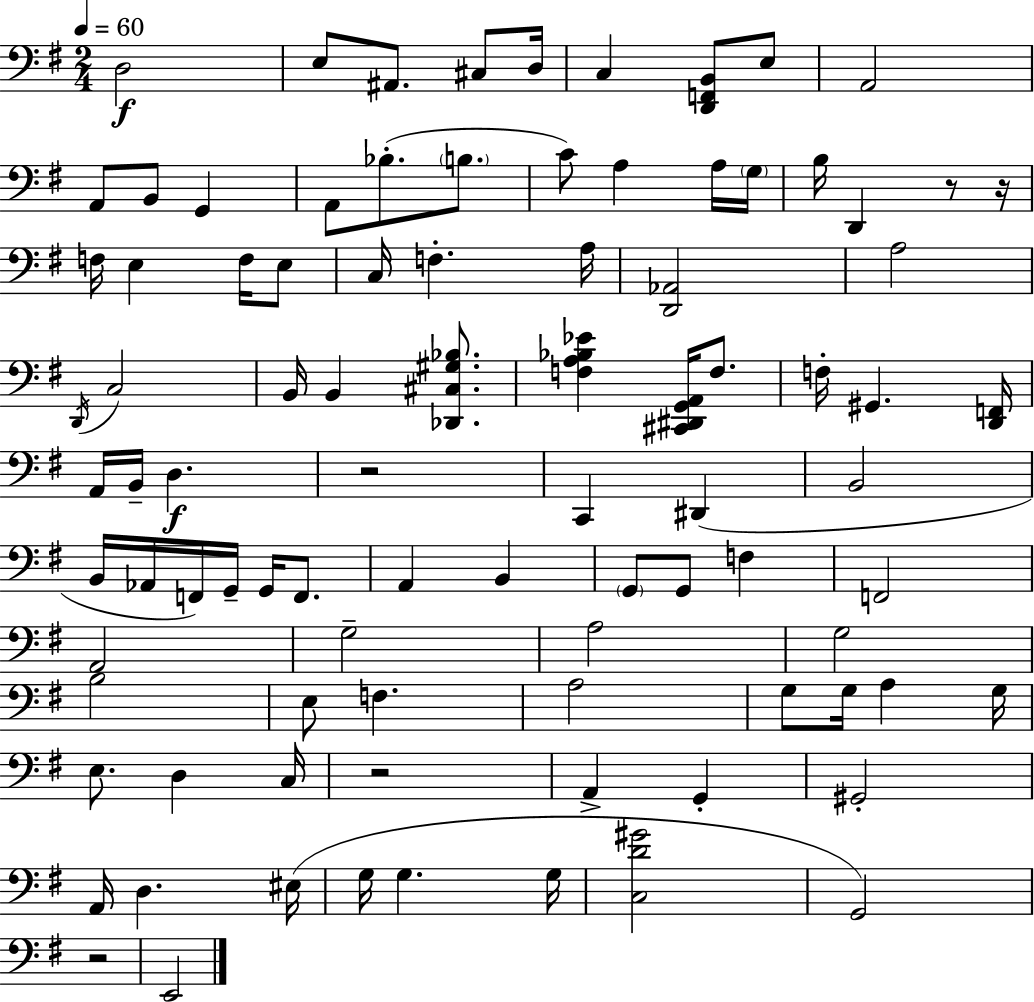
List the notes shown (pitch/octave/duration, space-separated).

D3/h E3/e A#2/e. C#3/e D3/s C3/q [D2,F2,B2]/e E3/e A2/h A2/e B2/e G2/q A2/e Bb3/e. B3/e. C4/e A3/q A3/s G3/s B3/s D2/q R/e R/s F3/s E3/q F3/s E3/e C3/s F3/q. A3/s [D2,Ab2]/h A3/h {D2/s} C3/h B2/s B2/q [Db2,C#3,G#3,Bb3]/e. [F3,A3,Bb3,Eb4]/q [C#2,D#2,G2,A2]/s F3/e. F3/s G#2/q. [D2,F2]/s A2/s B2/s D3/q. R/h C2/q D#2/q B2/h B2/s Ab2/s F2/s G2/s G2/s F2/e. A2/q B2/q G2/e G2/e F3/q F2/h A2/h G3/h A3/h G3/h B3/h E3/e F3/q. A3/h G3/e G3/s A3/q G3/s E3/e. D3/q C3/s R/h A2/q G2/q G#2/h A2/s D3/q. E#3/s G3/s G3/q. G3/s [C3,D4,G#4]/h G2/h R/h E2/h